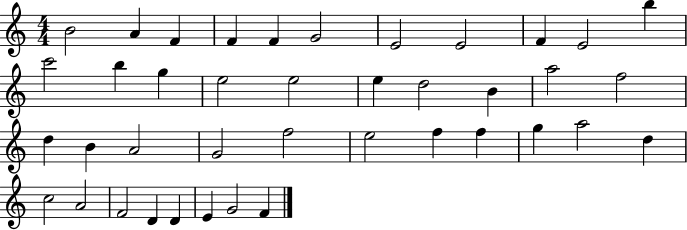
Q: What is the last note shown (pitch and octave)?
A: F4